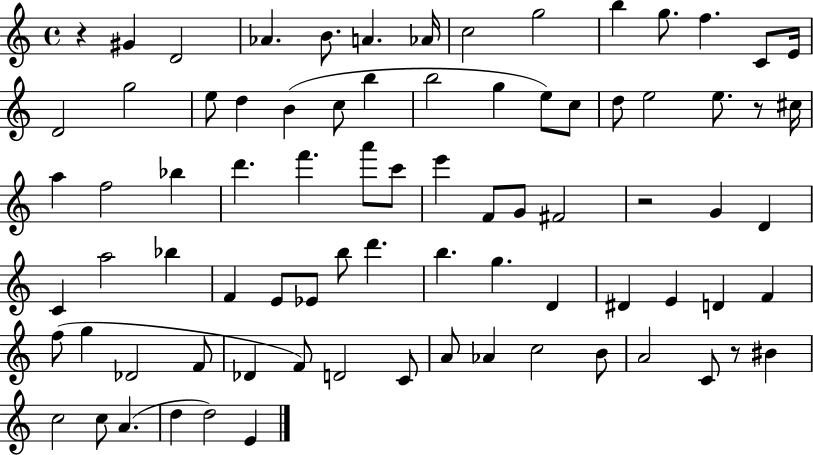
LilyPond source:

{
  \clef treble
  \time 4/4
  \defaultTimeSignature
  \key c \major
  r4 gis'4 d'2 | aes'4. b'8. a'4. aes'16 | c''2 g''2 | b''4 g''8. f''4. c'8 e'16 | \break d'2 g''2 | e''8 d''4 b'4( c''8 b''4 | b''2 g''4 e''8) c''8 | d''8 e''2 e''8. r8 cis''16 | \break a''4 f''2 bes''4 | d'''4. f'''4. a'''8 c'''8 | e'''4 f'8 g'8 fis'2 | r2 g'4 d'4 | \break c'4 a''2 bes''4 | f'4 e'8 ees'8 b''8 d'''4. | b''4. g''4. d'4 | dis'4 e'4 d'4 f'4 | \break f''8( g''4 des'2 f'8 | des'4 f'8) d'2 c'8 | a'8 aes'4 c''2 b'8 | a'2 c'8 r8 bis'4 | \break c''2 c''8 a'4.( | d''4 d''2) e'4 | \bar "|."
}